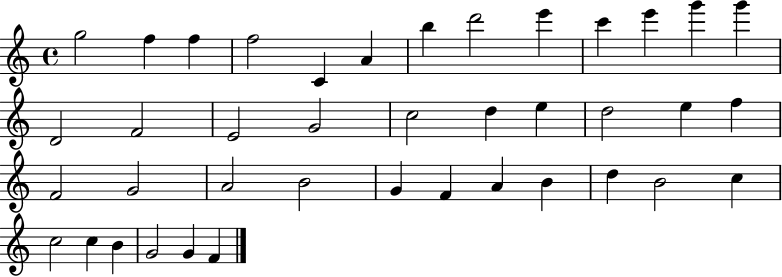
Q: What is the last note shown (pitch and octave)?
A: F4